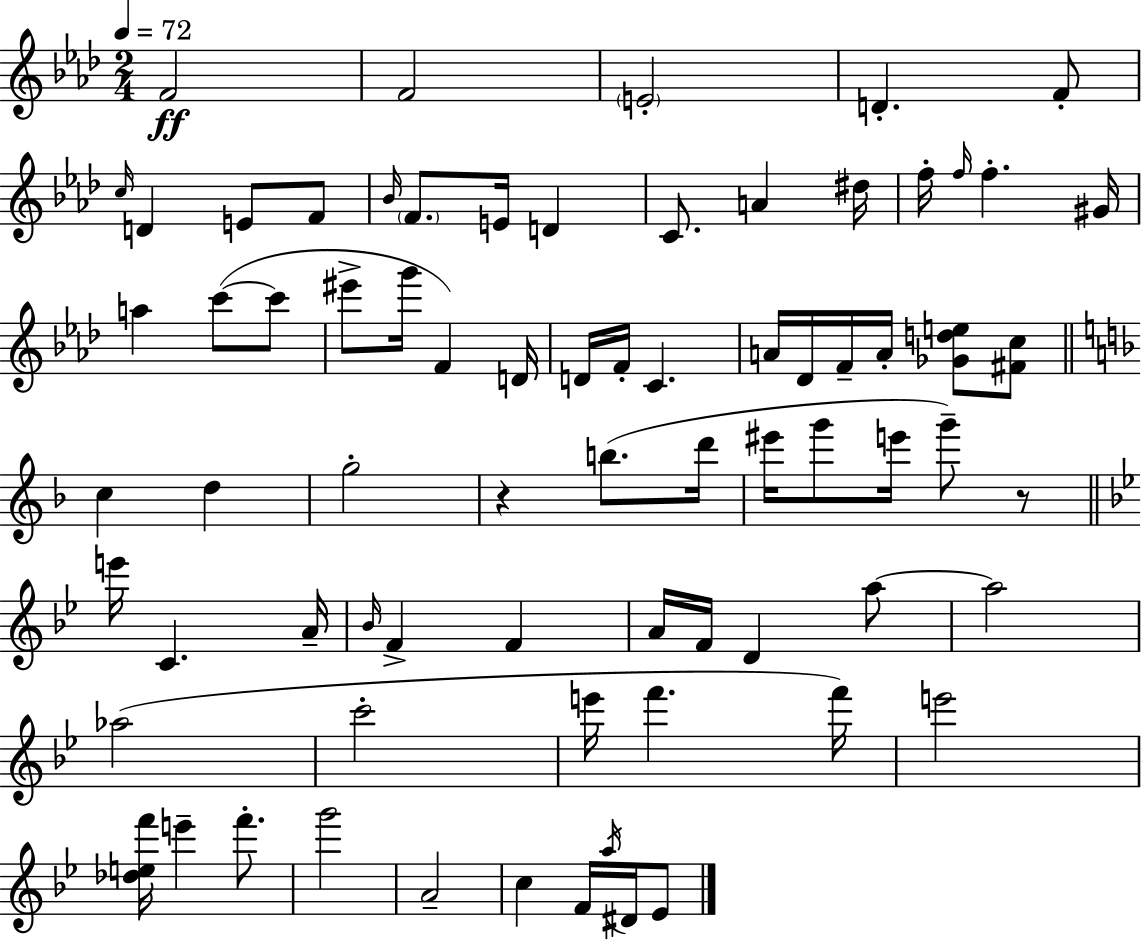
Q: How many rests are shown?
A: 2